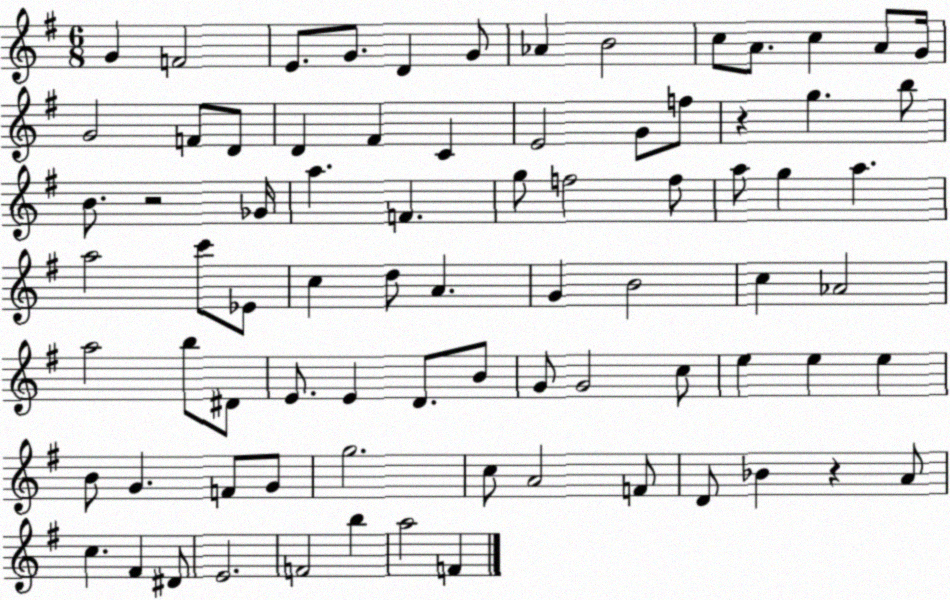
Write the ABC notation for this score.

X:1
T:
M:6/8
L:1/8
K:G
G2 =F4 | E3/2 G3/2 D2 G | _A2 B4 | c A3/2 c2 A G/2 |
G4 =F D | D2 F2 C2 | E4 G =f | z2 g3 b |
B3/2 z4 _G/2 | a3 =F3 | g =f4 =f | a g2 a3 |
a4 c' _E | c2 d A3 | G2 B4 | c2 _A4 |
a4 b ^D | E3/2 E2 D3/2 B | G G4 c | e2 e2 e2 |
B G3 =F G | g6 | c A4 =F | D _B2 z2 A |
c3 F2 ^D | E6 | =F4 b2 | a4 =F2 |]